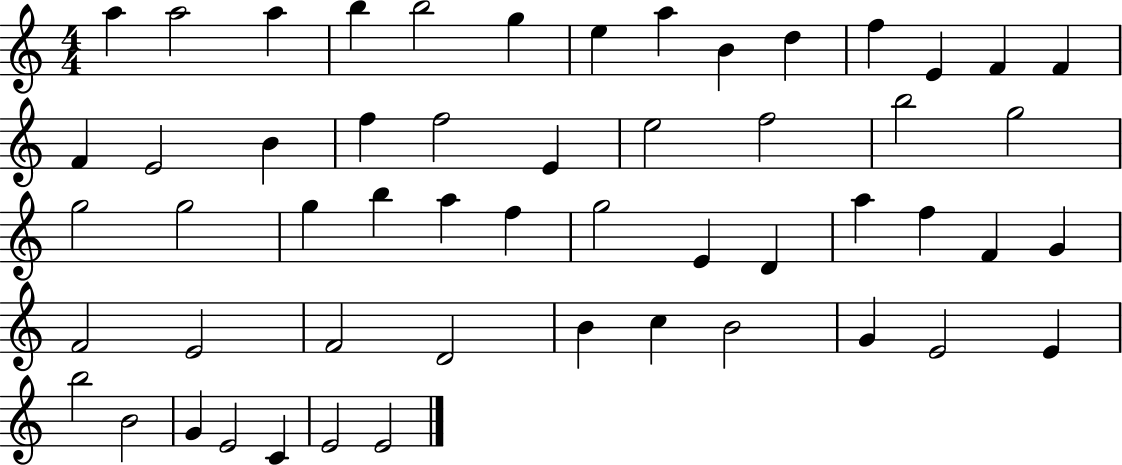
X:1
T:
M:4/4
L:1/8
K:C
a2 a4 a2 | b2 b4 g2 | e2 a2 B2 d2 | f2 E2 F2 F2 |
F2 E4 B2 | f2 f4 E2 | e4 f4 | b4 g4 |
g4 g4 | g2 b2 a2 f2 | g4 E2 D2 | a2 f2 F2 G2 |
F4 E4 | F4 D4 | B2 c2 B4 | G2 E4 E2 |
b4 B4 | G2 E4 C2 | E4 E4 |]